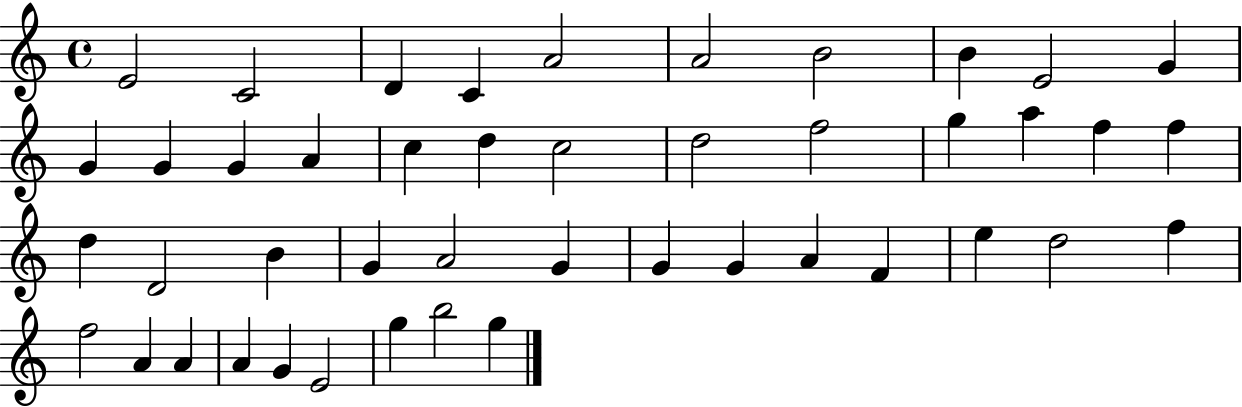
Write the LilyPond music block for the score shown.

{
  \clef treble
  \time 4/4
  \defaultTimeSignature
  \key c \major
  e'2 c'2 | d'4 c'4 a'2 | a'2 b'2 | b'4 e'2 g'4 | \break g'4 g'4 g'4 a'4 | c''4 d''4 c''2 | d''2 f''2 | g''4 a''4 f''4 f''4 | \break d''4 d'2 b'4 | g'4 a'2 g'4 | g'4 g'4 a'4 f'4 | e''4 d''2 f''4 | \break f''2 a'4 a'4 | a'4 g'4 e'2 | g''4 b''2 g''4 | \bar "|."
}